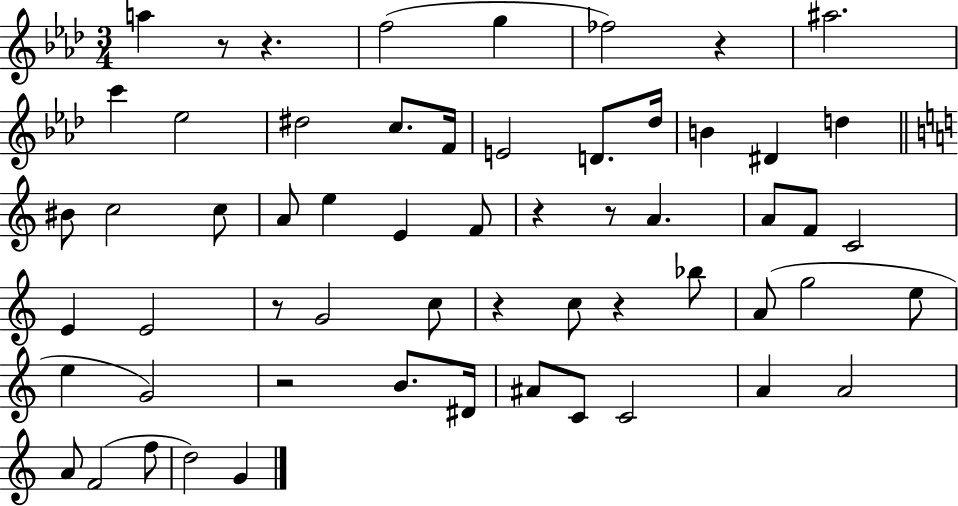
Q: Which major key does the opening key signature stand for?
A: Ab major